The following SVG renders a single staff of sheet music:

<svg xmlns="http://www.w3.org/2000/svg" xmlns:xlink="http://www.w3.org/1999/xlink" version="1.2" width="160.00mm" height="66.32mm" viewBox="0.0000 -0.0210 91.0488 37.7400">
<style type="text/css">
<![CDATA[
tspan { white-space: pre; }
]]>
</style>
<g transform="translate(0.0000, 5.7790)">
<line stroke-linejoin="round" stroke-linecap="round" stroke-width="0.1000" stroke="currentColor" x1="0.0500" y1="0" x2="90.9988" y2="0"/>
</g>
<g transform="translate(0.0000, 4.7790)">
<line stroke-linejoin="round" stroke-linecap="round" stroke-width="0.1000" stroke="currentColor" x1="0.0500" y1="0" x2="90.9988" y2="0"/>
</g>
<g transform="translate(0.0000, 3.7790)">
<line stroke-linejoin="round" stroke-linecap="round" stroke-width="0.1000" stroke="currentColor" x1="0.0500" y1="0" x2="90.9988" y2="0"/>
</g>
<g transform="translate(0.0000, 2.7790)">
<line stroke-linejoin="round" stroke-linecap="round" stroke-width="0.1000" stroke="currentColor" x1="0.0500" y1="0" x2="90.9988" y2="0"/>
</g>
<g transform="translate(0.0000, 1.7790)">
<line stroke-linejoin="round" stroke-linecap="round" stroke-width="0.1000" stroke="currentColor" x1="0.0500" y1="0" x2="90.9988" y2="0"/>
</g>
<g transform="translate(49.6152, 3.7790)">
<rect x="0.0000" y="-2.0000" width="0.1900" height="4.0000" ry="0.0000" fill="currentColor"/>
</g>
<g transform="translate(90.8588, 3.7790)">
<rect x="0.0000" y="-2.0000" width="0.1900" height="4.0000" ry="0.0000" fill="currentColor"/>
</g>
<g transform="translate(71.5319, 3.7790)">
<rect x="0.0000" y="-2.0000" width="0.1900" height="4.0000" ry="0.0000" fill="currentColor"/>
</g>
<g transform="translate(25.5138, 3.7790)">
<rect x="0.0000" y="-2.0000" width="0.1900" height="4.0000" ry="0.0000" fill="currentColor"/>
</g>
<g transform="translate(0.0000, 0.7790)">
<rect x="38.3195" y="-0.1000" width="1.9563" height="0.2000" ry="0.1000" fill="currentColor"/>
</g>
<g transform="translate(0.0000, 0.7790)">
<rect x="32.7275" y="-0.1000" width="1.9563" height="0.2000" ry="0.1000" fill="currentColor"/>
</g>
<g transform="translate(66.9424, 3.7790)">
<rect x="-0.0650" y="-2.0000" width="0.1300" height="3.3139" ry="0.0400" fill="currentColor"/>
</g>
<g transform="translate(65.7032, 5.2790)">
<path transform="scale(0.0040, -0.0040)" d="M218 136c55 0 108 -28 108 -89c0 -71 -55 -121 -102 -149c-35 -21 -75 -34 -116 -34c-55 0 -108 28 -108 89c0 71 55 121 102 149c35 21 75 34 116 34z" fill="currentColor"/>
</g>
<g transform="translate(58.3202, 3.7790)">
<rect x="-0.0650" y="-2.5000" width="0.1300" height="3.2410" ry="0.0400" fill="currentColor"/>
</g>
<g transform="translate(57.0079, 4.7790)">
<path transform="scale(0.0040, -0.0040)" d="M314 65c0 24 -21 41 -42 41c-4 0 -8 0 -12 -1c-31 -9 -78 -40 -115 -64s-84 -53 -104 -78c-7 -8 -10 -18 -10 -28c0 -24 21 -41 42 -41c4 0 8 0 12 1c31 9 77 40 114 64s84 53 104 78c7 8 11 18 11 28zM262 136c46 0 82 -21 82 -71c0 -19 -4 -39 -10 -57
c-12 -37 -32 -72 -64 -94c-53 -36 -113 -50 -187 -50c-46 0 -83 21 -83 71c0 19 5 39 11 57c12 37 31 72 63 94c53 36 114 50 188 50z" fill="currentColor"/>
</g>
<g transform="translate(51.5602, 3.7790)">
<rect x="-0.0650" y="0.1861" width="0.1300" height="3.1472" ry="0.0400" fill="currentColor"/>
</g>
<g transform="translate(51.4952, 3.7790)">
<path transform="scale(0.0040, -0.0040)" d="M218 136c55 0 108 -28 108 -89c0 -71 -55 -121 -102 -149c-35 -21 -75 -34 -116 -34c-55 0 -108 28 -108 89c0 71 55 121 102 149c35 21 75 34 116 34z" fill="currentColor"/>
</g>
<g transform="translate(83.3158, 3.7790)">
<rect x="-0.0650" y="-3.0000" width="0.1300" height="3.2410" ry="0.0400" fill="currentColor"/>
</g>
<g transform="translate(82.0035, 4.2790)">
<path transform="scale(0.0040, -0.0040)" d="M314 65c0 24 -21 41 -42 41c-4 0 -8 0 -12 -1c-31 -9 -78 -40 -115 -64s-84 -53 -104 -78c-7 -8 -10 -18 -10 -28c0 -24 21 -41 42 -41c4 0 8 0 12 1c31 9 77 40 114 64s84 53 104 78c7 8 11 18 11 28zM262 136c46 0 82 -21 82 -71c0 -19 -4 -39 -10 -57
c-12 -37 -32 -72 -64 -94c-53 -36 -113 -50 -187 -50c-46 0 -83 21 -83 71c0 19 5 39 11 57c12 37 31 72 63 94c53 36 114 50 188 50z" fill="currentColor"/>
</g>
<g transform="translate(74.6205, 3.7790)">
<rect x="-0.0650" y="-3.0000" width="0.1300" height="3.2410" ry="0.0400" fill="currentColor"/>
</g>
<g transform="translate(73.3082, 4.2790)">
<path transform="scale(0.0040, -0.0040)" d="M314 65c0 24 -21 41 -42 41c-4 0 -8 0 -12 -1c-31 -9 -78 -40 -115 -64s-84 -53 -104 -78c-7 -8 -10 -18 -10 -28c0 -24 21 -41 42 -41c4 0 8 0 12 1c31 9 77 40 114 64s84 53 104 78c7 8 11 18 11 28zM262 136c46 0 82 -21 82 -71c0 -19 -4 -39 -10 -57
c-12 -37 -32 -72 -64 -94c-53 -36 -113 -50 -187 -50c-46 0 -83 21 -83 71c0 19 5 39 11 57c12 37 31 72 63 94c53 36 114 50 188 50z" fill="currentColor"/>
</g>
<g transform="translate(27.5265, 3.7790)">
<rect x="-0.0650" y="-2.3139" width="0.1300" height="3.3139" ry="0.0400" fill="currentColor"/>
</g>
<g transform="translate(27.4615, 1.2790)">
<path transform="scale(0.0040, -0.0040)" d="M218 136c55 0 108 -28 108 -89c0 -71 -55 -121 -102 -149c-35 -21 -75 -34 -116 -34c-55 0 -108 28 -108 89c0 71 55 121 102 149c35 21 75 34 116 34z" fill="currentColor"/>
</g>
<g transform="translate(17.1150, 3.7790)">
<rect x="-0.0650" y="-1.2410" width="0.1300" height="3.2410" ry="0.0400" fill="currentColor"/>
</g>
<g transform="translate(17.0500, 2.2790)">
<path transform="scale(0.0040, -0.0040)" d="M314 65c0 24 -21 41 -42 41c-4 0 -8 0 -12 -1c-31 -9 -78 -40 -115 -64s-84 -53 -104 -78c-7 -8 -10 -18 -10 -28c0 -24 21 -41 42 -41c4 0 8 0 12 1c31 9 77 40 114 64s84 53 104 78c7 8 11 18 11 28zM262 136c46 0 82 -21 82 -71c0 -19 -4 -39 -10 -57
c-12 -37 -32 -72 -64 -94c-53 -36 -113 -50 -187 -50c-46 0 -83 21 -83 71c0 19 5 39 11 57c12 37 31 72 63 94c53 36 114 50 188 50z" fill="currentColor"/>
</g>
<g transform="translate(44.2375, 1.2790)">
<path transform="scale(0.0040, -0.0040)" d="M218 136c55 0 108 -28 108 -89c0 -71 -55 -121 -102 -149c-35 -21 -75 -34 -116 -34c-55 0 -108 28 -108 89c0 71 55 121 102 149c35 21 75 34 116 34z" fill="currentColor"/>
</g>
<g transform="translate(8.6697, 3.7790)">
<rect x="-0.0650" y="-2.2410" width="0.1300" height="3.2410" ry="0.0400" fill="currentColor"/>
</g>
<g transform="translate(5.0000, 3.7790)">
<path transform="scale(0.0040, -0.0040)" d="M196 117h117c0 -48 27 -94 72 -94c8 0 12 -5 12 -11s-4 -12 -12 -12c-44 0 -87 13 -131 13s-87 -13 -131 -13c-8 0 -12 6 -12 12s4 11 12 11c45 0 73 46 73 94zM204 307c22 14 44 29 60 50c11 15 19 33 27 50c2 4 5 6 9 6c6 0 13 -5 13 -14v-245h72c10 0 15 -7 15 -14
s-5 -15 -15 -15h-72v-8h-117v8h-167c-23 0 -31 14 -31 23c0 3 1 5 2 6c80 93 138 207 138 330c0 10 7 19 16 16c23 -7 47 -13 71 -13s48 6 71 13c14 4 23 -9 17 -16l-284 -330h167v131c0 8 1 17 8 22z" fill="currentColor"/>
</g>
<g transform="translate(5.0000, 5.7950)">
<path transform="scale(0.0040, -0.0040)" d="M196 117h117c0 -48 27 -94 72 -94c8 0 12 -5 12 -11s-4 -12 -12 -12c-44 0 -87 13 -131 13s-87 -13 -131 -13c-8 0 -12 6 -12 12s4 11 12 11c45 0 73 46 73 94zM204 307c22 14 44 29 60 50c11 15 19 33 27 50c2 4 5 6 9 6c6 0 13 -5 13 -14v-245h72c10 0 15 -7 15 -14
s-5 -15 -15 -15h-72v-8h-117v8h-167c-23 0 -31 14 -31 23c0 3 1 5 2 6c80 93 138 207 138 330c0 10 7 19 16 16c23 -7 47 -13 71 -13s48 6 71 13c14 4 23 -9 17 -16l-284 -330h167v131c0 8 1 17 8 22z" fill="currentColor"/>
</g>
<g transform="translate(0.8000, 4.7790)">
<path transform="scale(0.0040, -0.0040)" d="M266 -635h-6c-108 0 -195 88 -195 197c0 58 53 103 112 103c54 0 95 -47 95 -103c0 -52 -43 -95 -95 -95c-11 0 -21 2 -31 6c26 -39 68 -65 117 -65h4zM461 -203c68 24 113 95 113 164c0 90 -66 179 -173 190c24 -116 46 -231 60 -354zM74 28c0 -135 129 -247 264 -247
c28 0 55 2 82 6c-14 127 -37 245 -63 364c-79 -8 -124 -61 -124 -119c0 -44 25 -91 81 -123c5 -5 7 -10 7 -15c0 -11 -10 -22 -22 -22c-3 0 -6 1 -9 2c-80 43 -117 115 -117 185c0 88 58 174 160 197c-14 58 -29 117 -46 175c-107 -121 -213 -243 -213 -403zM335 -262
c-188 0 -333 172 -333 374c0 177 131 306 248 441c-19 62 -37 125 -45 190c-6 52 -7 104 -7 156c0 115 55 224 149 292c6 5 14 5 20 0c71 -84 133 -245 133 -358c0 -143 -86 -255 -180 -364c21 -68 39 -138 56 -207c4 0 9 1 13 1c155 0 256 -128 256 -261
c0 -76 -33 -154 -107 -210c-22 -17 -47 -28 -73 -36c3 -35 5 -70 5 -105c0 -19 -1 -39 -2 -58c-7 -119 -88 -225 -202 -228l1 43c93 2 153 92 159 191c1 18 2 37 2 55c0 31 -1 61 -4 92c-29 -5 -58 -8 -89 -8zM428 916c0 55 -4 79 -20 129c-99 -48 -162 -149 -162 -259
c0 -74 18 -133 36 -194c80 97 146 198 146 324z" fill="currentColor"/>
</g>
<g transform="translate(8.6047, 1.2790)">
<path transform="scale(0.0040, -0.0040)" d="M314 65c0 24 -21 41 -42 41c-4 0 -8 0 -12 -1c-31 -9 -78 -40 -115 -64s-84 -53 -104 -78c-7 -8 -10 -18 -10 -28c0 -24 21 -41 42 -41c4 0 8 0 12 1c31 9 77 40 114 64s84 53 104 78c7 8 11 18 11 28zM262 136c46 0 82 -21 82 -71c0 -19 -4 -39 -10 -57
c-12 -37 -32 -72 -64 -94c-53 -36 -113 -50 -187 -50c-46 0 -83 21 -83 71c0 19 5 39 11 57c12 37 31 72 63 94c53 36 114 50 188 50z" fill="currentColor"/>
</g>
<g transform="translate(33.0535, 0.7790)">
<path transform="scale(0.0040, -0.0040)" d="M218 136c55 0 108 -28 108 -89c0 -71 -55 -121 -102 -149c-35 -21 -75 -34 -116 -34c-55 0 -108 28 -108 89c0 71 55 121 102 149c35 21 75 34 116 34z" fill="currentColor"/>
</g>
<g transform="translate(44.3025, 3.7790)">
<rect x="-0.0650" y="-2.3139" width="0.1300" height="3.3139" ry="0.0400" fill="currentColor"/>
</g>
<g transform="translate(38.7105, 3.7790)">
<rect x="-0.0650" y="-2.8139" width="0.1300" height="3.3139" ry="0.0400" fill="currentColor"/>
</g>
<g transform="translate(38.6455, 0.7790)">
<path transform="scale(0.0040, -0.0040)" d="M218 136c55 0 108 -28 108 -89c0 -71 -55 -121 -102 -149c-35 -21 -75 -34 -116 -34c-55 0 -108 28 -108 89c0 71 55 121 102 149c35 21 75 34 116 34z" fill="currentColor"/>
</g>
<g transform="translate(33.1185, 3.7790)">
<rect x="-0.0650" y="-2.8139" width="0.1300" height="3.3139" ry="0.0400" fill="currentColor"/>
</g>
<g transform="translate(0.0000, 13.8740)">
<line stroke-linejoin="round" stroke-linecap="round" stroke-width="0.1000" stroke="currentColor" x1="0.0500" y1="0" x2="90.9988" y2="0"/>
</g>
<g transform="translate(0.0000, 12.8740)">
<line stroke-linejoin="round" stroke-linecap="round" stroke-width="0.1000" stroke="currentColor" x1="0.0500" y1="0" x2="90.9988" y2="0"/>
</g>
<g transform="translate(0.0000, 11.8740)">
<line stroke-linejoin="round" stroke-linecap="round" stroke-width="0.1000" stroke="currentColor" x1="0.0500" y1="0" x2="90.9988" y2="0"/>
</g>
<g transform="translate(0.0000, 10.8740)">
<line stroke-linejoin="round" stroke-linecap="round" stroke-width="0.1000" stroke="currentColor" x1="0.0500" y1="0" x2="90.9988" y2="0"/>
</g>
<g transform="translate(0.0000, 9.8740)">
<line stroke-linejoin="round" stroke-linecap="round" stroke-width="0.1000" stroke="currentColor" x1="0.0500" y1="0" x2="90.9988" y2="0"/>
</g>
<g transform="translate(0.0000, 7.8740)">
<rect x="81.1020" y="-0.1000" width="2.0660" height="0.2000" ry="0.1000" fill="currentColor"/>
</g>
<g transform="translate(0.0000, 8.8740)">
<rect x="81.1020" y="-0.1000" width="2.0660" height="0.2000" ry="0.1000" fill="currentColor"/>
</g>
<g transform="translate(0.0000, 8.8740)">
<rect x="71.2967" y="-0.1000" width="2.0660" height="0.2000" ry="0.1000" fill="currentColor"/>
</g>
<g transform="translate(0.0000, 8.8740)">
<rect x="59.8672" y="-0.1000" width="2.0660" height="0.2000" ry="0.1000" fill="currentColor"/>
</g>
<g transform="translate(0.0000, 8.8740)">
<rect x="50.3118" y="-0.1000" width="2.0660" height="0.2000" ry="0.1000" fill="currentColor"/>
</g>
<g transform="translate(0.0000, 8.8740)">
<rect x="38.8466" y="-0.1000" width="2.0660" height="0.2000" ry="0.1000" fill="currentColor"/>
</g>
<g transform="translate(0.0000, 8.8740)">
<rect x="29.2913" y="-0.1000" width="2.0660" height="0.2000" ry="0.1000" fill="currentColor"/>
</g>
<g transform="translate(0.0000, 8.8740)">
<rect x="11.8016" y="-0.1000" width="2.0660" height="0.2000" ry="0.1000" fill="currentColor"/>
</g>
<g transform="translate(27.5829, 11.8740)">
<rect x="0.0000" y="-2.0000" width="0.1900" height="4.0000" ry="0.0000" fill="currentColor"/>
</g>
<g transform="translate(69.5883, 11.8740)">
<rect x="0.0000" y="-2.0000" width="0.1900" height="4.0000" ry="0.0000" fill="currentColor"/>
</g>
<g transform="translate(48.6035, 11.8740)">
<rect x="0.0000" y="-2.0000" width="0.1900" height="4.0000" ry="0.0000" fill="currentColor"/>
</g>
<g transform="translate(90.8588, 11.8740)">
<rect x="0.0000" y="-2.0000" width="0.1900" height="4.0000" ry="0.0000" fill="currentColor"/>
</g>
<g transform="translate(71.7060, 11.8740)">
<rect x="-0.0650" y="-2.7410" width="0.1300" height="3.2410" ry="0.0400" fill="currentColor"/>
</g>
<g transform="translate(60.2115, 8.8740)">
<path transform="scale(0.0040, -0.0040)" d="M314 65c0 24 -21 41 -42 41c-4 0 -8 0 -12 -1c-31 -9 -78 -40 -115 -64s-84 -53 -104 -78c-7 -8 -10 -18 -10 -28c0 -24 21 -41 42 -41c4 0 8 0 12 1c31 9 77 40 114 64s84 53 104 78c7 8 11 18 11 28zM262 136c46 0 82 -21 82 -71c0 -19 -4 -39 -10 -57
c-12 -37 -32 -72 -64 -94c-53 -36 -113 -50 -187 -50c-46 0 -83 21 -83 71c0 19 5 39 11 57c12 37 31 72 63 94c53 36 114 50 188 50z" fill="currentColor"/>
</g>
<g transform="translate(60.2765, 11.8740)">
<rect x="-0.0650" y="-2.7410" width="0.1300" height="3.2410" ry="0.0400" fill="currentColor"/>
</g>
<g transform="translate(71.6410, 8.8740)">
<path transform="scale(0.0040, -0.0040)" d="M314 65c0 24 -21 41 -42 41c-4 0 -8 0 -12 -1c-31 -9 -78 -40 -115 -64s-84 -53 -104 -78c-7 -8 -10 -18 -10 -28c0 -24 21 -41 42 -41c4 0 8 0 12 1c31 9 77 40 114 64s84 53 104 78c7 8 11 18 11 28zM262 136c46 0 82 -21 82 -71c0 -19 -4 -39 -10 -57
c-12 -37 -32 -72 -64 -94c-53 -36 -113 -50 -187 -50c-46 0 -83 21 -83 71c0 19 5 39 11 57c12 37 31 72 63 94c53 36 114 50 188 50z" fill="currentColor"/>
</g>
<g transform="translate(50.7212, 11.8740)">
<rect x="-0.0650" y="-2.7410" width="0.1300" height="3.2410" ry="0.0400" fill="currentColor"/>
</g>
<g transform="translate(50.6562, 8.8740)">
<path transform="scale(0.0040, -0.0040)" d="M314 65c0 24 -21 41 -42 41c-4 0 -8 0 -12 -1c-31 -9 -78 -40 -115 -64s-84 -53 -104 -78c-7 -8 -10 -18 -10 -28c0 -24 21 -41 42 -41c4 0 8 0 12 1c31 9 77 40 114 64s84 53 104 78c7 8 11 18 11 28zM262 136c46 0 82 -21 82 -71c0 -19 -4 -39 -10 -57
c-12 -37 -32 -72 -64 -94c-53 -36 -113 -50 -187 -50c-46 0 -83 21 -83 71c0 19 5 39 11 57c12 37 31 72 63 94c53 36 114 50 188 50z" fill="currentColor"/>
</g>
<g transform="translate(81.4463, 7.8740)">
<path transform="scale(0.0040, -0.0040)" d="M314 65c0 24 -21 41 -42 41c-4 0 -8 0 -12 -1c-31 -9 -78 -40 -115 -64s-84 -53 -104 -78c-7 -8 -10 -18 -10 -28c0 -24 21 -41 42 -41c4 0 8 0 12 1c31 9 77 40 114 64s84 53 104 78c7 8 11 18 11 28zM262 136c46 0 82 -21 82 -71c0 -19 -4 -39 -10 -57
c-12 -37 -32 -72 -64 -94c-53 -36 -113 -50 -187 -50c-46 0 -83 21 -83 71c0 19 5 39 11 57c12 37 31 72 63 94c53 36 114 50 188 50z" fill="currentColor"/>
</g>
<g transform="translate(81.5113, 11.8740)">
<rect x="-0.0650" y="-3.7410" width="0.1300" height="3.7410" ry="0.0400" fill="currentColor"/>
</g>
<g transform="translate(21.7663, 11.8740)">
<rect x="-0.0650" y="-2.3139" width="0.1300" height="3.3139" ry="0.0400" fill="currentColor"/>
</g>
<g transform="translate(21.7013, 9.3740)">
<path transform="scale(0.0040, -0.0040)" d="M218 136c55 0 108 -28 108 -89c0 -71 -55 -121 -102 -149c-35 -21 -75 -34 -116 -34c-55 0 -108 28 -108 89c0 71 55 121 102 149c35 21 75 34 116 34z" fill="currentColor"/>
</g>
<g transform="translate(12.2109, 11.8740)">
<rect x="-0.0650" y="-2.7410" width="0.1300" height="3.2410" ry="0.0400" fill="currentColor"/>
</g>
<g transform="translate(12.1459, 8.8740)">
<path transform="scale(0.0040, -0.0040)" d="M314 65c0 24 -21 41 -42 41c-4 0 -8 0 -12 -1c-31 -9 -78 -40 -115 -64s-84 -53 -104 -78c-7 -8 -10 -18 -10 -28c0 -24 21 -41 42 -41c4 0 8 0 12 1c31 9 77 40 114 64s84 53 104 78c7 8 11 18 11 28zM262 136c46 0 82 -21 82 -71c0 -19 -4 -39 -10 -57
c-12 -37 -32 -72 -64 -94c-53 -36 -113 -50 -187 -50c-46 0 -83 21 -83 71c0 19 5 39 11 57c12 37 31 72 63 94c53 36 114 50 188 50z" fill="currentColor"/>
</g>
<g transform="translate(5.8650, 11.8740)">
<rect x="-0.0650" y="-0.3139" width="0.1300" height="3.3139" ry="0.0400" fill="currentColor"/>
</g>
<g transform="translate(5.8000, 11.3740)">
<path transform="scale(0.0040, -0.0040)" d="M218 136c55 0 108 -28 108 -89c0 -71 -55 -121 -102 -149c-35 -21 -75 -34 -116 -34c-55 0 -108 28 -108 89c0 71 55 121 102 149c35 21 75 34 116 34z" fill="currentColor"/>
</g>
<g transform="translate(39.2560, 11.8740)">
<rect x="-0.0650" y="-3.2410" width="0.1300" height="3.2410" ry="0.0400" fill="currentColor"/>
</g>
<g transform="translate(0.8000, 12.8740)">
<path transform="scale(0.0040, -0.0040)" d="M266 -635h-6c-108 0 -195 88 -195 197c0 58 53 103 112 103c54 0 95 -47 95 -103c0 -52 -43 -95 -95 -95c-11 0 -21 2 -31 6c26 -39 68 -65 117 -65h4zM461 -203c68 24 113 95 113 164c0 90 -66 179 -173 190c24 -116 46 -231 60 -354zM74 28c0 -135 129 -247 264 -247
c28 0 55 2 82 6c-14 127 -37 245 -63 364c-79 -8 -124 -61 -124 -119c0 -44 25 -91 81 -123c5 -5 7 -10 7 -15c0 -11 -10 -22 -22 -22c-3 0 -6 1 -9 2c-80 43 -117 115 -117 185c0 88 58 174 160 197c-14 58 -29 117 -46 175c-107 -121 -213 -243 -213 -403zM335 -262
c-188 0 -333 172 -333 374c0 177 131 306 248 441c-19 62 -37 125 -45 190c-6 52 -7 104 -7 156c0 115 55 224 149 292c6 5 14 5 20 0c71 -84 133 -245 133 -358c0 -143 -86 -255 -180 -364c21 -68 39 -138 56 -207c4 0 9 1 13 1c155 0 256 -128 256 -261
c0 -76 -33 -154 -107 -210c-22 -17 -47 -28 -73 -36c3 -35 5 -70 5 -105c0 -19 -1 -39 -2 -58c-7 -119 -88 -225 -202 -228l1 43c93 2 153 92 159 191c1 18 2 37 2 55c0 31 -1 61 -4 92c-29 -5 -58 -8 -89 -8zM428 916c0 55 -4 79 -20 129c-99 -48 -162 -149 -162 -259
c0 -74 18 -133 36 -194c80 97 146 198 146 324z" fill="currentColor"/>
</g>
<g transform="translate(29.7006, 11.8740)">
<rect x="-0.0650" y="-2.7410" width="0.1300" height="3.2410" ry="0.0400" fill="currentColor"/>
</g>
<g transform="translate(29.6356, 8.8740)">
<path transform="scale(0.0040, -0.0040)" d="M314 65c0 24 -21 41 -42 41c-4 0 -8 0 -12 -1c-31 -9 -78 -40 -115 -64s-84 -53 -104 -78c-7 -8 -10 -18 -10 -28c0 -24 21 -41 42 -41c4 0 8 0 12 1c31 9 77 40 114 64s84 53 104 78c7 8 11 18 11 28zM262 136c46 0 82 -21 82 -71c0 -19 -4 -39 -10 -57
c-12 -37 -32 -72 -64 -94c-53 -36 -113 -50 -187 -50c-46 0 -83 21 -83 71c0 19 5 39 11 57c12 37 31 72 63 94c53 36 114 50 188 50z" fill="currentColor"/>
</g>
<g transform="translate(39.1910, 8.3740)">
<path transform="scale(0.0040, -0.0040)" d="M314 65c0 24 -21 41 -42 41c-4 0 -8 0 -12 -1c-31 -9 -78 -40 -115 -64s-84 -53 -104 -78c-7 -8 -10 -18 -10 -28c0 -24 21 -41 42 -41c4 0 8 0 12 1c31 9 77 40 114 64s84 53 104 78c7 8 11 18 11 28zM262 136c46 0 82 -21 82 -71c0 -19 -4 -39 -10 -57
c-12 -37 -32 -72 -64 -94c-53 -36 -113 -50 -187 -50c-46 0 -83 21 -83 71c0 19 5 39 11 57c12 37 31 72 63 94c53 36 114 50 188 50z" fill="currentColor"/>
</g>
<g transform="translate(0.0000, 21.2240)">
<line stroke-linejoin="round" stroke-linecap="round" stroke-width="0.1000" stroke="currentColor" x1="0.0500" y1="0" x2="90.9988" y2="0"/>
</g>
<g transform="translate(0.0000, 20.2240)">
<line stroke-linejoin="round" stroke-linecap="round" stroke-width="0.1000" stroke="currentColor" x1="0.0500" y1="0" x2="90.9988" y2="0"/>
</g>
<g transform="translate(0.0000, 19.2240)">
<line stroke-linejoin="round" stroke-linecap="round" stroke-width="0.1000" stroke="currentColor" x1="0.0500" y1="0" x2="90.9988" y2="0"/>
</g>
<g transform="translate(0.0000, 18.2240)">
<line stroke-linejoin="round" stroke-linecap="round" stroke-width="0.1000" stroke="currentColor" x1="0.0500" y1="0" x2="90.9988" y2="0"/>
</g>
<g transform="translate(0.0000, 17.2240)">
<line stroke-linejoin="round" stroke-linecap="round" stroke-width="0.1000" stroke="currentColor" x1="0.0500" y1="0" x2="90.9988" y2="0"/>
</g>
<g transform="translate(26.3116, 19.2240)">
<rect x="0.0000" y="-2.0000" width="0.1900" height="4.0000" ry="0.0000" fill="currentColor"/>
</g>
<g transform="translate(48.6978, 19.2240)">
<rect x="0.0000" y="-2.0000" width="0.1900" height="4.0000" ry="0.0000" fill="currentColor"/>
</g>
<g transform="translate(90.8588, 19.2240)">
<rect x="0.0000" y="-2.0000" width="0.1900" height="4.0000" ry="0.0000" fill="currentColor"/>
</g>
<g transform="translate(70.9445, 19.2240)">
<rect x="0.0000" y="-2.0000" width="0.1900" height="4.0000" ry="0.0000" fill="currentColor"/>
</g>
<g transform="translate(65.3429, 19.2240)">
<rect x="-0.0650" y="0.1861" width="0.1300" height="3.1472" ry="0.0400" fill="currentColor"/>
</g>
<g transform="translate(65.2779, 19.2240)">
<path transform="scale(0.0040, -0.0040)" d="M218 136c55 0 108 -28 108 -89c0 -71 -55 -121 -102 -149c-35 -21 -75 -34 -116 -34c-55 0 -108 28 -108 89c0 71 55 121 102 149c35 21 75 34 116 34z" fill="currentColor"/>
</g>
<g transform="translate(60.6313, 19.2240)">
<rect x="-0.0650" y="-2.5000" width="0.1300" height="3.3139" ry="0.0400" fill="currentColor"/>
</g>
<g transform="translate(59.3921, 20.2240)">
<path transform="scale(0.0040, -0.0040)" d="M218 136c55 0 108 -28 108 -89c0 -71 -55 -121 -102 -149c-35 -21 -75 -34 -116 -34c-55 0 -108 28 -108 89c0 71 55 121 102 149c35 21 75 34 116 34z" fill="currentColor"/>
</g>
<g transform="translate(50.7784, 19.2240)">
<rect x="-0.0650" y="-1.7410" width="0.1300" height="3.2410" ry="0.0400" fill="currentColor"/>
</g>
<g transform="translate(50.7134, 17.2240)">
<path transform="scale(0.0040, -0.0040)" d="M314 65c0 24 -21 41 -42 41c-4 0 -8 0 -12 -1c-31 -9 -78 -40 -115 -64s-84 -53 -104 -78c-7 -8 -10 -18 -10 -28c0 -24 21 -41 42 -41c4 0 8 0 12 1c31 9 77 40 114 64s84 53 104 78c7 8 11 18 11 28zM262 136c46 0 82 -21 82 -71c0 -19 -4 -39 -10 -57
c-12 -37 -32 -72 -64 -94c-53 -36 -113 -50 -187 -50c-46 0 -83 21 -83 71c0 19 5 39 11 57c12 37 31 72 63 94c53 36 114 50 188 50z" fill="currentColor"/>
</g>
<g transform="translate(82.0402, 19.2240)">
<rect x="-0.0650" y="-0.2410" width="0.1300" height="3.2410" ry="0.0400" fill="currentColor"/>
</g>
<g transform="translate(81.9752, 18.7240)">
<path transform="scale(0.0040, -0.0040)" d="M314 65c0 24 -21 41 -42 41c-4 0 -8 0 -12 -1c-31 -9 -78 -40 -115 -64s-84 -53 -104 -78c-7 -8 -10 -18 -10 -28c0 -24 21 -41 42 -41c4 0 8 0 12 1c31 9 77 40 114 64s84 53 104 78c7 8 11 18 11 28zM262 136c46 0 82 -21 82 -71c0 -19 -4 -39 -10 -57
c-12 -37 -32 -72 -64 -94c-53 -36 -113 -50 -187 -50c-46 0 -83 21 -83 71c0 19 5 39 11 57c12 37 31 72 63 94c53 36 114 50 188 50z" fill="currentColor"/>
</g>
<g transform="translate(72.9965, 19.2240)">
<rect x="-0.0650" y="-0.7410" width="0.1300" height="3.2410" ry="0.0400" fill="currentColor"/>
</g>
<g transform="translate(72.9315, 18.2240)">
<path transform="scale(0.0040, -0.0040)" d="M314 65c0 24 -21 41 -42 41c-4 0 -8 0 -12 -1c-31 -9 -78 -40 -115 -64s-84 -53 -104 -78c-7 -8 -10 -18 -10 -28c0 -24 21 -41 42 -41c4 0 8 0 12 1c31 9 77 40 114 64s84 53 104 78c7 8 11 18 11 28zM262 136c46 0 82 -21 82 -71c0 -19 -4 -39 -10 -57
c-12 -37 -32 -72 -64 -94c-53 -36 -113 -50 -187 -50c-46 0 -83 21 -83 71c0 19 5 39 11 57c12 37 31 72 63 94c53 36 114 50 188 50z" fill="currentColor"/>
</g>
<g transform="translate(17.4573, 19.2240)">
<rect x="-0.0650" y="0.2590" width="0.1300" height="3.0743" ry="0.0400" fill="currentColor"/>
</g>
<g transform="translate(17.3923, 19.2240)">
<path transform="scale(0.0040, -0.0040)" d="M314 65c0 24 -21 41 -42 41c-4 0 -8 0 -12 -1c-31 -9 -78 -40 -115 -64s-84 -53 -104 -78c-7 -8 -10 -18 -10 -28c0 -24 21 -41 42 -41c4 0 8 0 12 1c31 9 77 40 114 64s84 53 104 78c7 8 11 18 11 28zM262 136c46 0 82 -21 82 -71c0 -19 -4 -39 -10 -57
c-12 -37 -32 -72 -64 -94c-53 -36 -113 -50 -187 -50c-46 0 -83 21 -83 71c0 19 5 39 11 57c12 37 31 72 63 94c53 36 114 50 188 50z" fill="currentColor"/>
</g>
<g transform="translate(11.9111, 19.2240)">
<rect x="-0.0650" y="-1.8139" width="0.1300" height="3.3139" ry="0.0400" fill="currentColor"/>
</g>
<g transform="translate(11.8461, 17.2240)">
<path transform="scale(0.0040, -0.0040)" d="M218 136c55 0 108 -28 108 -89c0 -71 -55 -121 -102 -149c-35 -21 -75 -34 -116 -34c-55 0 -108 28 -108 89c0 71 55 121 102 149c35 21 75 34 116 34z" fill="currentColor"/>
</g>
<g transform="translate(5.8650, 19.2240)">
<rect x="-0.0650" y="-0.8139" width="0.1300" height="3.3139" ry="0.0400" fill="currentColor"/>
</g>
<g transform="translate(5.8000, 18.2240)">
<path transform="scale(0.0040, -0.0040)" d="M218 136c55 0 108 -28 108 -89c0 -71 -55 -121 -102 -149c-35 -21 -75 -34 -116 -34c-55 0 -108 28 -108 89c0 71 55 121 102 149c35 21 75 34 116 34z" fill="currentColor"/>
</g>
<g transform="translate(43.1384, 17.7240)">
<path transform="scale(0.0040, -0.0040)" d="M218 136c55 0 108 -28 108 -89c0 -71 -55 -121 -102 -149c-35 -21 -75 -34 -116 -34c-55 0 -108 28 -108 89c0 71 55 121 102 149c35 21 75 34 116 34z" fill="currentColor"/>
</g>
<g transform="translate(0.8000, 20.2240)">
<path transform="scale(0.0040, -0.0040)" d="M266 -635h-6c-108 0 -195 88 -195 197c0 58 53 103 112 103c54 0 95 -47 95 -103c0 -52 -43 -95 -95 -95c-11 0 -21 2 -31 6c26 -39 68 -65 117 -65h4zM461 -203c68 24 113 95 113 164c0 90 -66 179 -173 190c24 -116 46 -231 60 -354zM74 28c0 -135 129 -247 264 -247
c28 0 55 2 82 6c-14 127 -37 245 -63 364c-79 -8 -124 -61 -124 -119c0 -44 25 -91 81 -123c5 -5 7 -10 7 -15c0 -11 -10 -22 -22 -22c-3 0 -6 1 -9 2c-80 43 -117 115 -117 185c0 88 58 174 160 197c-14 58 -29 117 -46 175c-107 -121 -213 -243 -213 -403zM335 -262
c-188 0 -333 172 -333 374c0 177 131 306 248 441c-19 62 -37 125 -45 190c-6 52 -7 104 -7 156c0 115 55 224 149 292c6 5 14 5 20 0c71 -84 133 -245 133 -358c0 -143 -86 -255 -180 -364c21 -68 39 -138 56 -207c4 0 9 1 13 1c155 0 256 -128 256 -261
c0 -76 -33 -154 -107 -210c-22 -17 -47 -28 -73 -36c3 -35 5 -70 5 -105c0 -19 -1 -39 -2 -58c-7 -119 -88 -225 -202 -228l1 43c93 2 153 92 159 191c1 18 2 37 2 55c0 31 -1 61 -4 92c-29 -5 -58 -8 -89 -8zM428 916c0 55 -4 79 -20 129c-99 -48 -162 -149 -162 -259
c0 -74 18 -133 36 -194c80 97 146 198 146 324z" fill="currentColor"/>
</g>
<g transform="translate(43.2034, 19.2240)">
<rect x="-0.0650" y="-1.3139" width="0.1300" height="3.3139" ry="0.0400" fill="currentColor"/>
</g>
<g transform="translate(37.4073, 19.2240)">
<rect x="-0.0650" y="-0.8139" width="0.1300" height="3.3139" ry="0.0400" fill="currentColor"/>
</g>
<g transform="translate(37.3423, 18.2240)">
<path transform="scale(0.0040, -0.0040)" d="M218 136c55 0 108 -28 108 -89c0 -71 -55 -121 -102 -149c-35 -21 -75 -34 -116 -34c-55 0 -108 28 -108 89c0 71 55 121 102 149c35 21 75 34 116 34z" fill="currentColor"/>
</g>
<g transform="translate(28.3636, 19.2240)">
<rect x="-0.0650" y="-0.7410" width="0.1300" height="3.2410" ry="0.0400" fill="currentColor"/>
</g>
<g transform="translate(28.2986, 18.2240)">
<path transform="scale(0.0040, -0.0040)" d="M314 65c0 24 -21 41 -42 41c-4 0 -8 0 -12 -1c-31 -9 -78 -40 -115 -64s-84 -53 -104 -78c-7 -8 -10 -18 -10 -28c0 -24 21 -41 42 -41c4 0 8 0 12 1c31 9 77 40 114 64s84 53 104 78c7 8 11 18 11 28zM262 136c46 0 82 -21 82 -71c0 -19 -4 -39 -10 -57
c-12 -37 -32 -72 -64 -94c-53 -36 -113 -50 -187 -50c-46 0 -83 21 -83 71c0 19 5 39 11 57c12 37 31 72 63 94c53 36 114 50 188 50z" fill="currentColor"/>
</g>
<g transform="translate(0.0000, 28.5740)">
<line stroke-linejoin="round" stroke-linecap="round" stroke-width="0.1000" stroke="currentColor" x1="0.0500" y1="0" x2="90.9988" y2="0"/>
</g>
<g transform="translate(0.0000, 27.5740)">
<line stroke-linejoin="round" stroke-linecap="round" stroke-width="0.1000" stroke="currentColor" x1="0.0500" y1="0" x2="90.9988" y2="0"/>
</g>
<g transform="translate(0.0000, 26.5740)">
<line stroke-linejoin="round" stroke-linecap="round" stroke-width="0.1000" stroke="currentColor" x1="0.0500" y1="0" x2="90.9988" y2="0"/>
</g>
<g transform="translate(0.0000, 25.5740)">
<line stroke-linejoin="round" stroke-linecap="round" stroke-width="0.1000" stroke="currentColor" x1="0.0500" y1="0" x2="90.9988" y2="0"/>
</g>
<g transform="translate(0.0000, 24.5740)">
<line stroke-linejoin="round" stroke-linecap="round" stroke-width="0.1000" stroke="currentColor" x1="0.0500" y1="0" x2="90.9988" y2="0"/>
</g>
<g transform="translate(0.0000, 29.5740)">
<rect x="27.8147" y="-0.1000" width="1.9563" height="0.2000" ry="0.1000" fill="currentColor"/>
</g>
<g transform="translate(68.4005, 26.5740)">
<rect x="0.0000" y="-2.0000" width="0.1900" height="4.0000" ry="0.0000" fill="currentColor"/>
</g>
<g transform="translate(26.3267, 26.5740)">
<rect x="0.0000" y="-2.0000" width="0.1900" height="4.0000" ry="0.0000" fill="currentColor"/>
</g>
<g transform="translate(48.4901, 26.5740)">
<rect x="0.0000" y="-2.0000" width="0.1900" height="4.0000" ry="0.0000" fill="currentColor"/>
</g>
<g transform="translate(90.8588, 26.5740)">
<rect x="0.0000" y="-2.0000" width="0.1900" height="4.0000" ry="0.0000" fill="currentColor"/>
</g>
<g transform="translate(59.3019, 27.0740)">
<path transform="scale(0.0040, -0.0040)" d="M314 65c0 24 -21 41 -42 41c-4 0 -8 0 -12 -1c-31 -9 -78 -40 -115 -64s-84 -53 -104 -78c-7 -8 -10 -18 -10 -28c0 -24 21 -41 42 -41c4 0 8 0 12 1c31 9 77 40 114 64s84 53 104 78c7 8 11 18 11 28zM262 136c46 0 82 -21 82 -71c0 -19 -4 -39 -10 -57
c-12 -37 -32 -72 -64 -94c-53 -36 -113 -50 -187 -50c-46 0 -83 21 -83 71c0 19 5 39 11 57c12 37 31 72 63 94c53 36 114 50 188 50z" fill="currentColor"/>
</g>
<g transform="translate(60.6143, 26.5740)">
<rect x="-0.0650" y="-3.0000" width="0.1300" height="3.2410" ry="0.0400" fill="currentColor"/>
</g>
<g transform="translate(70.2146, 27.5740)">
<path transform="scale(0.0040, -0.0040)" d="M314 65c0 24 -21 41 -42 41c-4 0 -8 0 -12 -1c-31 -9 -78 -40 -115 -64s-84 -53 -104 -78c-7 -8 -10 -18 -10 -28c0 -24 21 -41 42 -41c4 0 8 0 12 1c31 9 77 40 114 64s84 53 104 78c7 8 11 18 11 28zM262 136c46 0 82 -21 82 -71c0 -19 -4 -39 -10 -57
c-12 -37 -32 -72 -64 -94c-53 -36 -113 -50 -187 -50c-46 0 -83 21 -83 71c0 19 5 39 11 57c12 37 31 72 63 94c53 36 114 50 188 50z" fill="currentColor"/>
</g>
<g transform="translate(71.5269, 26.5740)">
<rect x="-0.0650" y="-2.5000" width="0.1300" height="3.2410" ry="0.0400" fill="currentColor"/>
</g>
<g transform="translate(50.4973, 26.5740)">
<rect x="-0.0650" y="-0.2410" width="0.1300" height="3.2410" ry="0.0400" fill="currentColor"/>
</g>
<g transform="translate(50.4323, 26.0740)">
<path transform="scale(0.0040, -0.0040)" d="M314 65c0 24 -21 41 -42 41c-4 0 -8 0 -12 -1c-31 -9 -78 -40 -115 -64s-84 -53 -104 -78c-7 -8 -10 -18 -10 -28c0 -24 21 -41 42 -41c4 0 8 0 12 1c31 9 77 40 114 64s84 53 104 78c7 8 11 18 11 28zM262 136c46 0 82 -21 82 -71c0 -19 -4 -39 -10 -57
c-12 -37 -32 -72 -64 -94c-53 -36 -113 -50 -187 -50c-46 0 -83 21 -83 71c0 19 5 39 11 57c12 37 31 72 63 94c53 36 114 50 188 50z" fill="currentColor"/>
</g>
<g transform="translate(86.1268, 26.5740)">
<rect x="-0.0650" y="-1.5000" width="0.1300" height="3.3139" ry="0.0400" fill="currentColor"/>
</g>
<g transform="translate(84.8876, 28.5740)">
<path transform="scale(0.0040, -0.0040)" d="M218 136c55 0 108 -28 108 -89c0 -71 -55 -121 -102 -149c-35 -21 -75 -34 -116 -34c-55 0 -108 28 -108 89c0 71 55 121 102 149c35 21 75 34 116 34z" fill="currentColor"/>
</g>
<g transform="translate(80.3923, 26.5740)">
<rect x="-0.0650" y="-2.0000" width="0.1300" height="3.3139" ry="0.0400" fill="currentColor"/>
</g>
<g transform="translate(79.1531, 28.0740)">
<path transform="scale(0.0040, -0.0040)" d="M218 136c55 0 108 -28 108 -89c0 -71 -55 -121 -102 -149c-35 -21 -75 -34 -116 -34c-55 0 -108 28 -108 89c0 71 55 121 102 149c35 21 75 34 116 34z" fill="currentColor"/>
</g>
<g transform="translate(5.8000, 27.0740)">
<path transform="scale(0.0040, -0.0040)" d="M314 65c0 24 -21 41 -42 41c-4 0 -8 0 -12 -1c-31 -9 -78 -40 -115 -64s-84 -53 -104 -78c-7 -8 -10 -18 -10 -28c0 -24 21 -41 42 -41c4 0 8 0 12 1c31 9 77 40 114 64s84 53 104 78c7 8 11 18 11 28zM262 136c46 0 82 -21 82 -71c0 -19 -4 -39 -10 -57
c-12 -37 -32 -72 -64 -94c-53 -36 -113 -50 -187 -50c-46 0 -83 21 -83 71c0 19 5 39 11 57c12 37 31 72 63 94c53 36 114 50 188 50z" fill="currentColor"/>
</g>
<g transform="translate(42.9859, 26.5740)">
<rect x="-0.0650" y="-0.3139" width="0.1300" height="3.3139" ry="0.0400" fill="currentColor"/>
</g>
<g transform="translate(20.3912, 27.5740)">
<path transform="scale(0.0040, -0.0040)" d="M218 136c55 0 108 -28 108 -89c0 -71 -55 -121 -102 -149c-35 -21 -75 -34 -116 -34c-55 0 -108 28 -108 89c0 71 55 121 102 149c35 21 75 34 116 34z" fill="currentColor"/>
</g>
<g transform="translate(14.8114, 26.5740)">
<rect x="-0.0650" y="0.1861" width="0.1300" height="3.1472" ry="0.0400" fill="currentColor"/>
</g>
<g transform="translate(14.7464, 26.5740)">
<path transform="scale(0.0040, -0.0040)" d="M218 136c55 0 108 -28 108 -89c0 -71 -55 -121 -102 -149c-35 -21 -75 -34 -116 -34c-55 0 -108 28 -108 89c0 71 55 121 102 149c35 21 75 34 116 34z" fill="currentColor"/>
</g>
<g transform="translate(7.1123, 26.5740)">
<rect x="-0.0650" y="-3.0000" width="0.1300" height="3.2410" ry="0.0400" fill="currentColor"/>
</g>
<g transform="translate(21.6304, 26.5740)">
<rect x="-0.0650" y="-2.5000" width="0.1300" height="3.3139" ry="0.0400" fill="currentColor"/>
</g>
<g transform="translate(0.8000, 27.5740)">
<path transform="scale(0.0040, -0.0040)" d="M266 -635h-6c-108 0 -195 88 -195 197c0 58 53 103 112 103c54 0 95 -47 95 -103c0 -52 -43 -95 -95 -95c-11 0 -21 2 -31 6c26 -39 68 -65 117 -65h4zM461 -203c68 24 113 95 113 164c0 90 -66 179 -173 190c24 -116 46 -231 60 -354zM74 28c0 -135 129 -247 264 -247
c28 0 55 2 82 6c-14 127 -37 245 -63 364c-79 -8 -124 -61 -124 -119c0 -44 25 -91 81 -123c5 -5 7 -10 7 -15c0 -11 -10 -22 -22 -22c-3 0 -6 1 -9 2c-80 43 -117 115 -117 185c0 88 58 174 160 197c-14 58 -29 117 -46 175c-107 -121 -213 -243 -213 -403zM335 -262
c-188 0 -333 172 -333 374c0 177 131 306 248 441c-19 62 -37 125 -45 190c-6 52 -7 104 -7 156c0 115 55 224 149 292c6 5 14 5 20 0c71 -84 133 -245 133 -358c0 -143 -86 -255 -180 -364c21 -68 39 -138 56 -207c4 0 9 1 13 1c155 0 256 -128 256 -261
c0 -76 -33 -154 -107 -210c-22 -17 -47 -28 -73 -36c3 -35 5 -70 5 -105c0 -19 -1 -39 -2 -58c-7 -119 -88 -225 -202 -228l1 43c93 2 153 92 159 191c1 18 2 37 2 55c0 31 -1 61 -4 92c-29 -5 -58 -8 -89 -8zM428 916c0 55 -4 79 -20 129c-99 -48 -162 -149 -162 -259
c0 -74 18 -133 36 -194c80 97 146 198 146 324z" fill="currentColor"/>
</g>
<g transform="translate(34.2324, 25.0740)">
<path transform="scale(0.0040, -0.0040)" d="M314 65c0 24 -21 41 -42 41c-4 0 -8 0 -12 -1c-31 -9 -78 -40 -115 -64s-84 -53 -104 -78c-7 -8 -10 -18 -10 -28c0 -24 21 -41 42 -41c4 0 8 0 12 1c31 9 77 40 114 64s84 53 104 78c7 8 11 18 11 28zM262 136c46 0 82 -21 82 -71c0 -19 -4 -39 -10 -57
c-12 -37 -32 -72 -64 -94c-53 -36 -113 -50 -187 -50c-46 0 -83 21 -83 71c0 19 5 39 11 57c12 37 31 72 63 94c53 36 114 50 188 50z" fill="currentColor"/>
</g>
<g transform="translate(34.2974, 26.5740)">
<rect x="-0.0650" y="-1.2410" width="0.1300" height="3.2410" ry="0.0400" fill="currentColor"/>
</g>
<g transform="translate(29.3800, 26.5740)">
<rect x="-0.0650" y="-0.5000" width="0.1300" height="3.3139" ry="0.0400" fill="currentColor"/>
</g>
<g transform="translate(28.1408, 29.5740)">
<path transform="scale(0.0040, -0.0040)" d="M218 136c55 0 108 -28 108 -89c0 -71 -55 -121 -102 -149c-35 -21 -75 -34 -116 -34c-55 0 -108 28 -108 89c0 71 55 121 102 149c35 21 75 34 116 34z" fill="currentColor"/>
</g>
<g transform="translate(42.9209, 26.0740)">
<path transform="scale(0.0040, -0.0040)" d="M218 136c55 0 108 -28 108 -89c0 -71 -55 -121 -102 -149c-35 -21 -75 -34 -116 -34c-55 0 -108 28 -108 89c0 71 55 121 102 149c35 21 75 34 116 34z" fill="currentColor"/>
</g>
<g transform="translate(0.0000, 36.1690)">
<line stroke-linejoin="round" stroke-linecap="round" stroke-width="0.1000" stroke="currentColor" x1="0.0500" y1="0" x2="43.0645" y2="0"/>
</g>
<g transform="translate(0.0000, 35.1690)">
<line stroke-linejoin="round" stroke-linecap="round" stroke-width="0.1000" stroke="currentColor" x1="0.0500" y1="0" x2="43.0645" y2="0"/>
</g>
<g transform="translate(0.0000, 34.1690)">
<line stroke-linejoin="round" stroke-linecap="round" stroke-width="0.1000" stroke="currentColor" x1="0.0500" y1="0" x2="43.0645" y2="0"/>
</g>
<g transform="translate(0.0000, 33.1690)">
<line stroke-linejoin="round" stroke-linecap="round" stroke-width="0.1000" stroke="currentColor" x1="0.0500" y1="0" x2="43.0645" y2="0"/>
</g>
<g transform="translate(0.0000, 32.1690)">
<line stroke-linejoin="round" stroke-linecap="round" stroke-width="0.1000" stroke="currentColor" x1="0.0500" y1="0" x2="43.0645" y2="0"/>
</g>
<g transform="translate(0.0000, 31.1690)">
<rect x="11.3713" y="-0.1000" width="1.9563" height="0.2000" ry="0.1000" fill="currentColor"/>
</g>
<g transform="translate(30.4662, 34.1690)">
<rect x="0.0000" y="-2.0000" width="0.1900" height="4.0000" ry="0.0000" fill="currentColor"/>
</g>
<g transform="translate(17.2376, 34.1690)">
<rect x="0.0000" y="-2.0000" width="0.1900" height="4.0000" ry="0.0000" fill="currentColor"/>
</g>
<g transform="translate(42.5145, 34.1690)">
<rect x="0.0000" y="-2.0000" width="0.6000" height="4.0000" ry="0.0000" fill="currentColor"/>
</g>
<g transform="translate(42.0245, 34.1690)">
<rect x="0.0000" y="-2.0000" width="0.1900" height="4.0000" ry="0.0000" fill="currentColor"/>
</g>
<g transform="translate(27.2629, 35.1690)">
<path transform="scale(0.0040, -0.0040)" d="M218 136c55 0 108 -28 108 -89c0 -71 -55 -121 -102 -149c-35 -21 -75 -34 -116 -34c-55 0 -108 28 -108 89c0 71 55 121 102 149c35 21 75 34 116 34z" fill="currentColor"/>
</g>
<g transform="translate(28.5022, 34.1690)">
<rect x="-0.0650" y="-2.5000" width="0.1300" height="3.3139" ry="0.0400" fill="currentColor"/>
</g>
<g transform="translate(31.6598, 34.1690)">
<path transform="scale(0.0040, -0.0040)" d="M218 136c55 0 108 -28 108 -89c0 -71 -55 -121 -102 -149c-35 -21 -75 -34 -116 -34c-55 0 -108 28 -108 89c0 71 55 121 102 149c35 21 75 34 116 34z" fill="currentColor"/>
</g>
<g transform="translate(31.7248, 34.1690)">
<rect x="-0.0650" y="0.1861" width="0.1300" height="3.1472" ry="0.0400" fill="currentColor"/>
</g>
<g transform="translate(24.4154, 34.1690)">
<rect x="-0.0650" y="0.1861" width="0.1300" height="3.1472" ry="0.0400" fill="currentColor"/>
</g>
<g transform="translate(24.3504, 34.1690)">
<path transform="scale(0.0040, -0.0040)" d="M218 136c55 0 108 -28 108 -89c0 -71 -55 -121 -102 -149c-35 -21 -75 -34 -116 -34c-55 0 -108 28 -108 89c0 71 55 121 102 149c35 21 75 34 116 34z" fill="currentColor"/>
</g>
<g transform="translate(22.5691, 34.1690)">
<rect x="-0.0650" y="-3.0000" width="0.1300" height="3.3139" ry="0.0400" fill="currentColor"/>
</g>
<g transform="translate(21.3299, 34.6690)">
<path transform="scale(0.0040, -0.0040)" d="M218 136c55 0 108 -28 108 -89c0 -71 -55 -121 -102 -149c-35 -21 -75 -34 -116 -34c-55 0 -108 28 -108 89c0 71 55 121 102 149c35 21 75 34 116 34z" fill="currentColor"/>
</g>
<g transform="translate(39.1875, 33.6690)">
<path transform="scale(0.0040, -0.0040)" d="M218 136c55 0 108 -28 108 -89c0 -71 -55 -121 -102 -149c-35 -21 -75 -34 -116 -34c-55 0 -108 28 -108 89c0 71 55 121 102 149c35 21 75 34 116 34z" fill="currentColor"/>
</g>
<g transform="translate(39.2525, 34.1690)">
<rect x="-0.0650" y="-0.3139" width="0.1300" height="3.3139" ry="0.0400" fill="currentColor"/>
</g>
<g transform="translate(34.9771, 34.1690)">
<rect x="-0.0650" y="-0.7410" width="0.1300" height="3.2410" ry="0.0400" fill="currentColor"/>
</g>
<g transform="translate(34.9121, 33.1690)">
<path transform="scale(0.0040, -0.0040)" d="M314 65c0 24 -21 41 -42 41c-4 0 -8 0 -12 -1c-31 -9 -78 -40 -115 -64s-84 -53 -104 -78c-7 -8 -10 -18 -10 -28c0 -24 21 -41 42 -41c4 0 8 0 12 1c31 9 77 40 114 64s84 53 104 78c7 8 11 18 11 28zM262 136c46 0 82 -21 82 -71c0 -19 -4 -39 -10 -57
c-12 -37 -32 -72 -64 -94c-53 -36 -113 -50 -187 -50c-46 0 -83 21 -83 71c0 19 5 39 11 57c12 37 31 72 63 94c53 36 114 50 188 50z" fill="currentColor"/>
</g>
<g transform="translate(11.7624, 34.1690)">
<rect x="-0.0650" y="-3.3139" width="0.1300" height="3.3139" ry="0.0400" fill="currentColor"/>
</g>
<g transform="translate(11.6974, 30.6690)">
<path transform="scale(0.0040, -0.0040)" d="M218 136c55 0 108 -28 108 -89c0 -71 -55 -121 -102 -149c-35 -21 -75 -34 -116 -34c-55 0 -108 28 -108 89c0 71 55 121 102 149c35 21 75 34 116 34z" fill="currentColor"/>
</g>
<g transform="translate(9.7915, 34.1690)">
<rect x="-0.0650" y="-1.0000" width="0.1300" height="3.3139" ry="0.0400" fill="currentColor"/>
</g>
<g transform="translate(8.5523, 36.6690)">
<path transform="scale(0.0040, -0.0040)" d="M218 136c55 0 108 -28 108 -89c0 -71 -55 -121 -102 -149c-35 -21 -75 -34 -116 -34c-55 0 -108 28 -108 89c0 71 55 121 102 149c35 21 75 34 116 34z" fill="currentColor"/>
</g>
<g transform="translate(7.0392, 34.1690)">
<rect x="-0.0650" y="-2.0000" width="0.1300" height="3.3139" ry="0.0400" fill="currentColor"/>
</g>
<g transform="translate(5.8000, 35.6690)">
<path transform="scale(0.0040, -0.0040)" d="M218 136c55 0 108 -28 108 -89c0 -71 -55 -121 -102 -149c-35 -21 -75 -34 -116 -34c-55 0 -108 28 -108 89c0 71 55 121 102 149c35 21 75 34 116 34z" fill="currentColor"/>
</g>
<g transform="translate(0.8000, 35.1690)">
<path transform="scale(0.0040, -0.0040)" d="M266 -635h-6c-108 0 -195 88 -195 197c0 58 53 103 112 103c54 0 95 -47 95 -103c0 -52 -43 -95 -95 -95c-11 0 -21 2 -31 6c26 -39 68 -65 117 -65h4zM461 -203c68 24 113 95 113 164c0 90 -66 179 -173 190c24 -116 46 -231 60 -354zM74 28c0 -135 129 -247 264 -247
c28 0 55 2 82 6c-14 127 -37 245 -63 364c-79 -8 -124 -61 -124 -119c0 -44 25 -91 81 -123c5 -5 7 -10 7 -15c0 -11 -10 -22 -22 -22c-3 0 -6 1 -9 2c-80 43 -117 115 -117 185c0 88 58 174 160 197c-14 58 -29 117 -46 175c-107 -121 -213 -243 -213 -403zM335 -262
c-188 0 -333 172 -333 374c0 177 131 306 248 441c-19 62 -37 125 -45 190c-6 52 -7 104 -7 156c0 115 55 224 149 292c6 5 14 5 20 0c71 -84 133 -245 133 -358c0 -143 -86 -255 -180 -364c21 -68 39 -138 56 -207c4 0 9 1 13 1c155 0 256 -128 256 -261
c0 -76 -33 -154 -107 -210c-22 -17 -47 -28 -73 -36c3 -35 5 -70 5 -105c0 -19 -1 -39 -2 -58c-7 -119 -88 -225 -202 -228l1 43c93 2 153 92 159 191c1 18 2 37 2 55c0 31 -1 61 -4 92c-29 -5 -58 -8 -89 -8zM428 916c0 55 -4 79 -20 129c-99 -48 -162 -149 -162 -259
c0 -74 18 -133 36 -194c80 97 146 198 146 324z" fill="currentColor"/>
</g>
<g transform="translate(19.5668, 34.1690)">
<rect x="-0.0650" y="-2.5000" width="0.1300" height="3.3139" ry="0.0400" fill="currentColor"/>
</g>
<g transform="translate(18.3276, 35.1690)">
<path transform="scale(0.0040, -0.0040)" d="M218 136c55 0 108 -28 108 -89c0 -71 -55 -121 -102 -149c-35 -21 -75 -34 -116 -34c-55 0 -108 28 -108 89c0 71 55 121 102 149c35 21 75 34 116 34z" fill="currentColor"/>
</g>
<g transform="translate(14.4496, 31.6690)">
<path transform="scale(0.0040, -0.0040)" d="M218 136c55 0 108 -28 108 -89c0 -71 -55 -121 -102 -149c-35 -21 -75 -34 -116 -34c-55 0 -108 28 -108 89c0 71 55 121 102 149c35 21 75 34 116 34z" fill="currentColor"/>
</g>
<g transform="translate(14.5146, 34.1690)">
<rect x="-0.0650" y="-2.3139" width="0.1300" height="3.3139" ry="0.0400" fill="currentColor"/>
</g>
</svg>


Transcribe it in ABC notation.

X:1
T:
M:4/4
L:1/8
K:C
g4 e4 | g2 a2 a2 g2 | B2 G4 F2 | A4 A4 |
c2 a4 g2 | a4 b4 | a4 a4 | a4 c'4 |
d2 f2 B4 | d4 d2 e2 | f4 G2 B2 | d4 c4 |
A4 B2 G2 | C2 e4 c2 | c4 A4 | G4 F2 E2 |
F2 D2 b2 g2 | G2 A2 B2 G2 | B2 d4 c2 |]